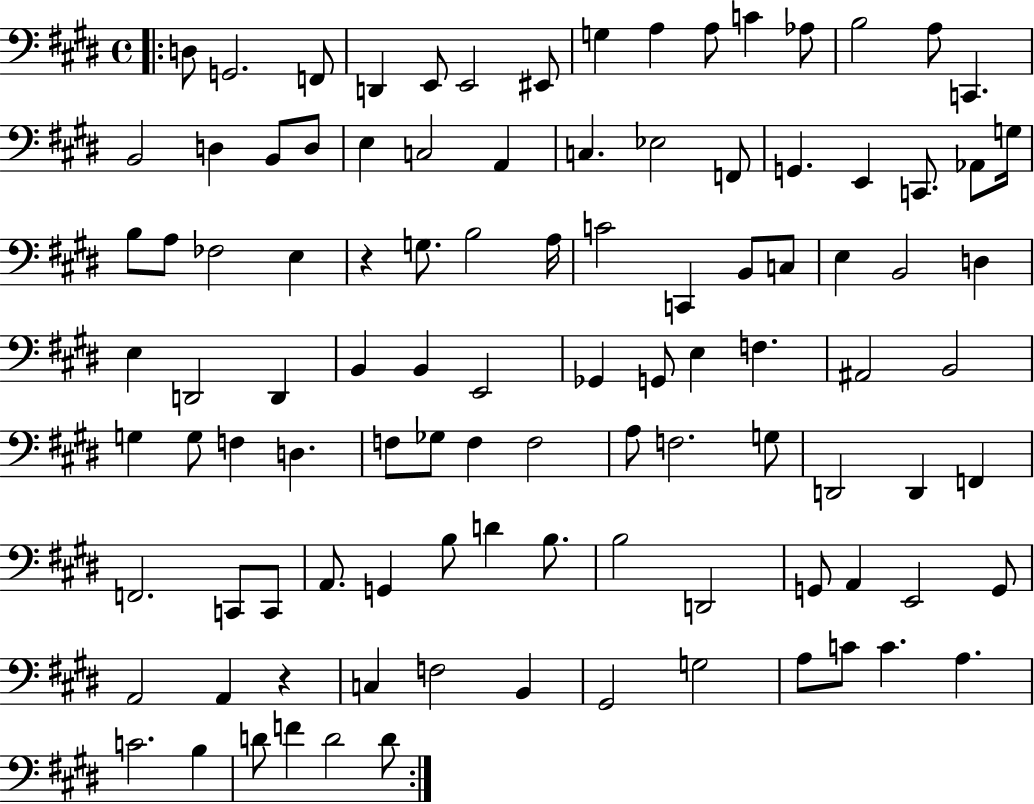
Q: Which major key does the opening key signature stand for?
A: E major